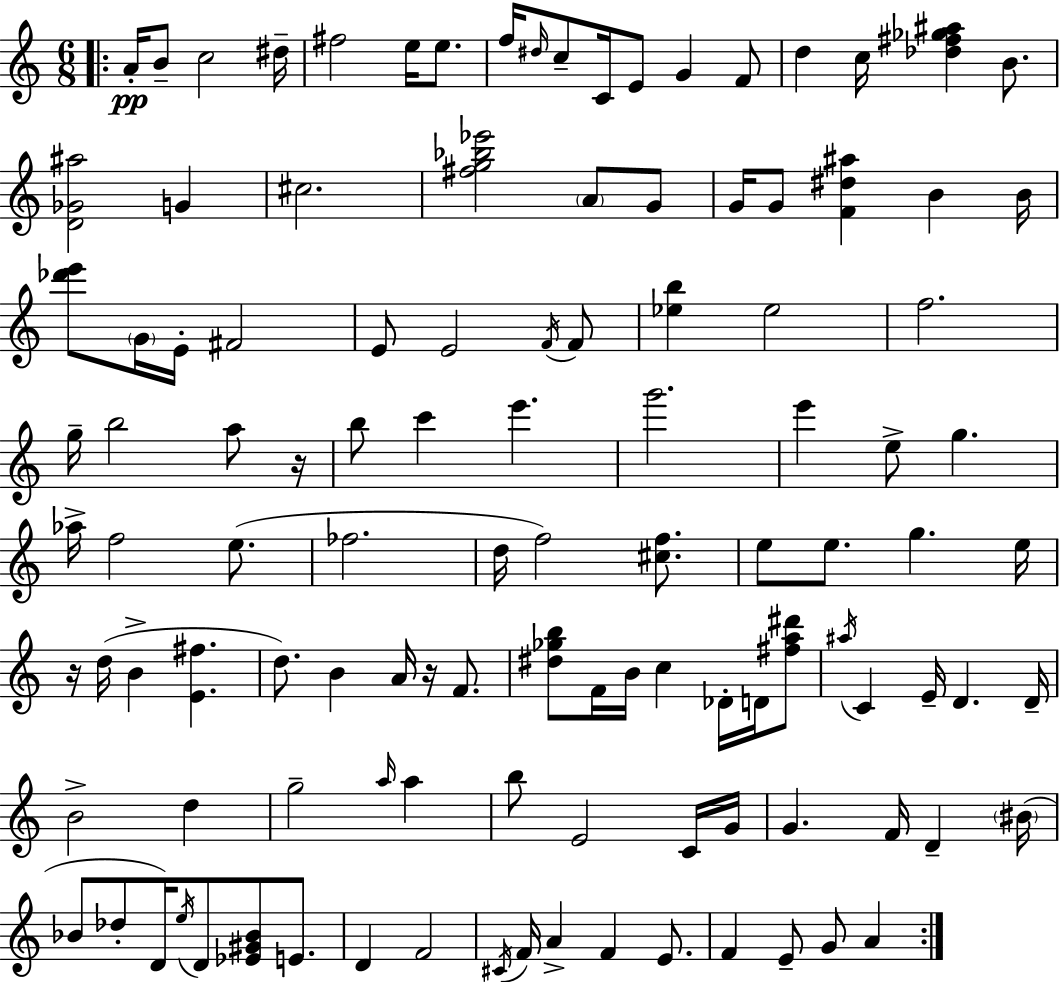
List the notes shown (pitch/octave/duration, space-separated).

A4/s B4/e C5/h D#5/s F#5/h E5/s E5/e. F5/s {D#5/s} C5/e C4/s E4/e G4/q F4/e D5/q C5/s [Db5,F#5,Gb5,A#5]/q B4/e. [D4,Gb4,A#5]/h G4/q C#5/h. [F#5,G5,Bb5,Eb6]/h A4/e G4/e G4/s G4/e [F4,D#5,A#5]/q B4/q B4/s [Db6,E6]/e G4/s E4/s F#4/h E4/e E4/h {F4/s} F4/e [Eb5,B5]/q Eb5/h F5/h. G5/s B5/h A5/e R/s B5/e C6/q E6/q. G6/h. E6/q E5/e G5/q. Ab5/s F5/h E5/e. Fb5/h. D5/s F5/h [C#5,F5]/e. E5/e E5/e. G5/q. E5/s R/s D5/s B4/q [E4,F#5]/q. D5/e. B4/q A4/s R/s F4/e. [D#5,Gb5,B5]/e F4/s B4/s C5/q Db4/s D4/s [F#5,A5,D#6]/e {A#5/s} C4/q E4/s D4/q. D4/s B4/h D5/q G5/h {A5/s} A5/q B5/e E4/h C4/s G4/s G4/q. F4/s D4/q B#4/s Bb4/e Db5/e D4/s {E5/s} D4/e [Eb4,G#4,Bb4]/e E4/e. D4/q F4/h {C#4/s} F4/s A4/q F4/q E4/e. F4/q E4/e G4/e A4/q